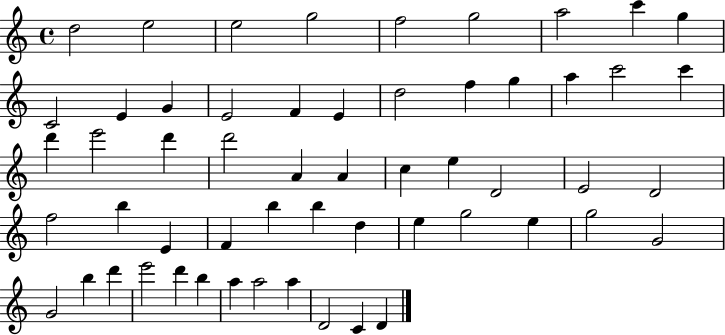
{
  \clef treble
  \time 4/4
  \defaultTimeSignature
  \key c \major
  d''2 e''2 | e''2 g''2 | f''2 g''2 | a''2 c'''4 g''4 | \break c'2 e'4 g'4 | e'2 f'4 e'4 | d''2 f''4 g''4 | a''4 c'''2 c'''4 | \break d'''4 e'''2 d'''4 | d'''2 a'4 a'4 | c''4 e''4 d'2 | e'2 d'2 | \break f''2 b''4 e'4 | f'4 b''4 b''4 d''4 | e''4 g''2 e''4 | g''2 g'2 | \break g'2 b''4 d'''4 | e'''2 d'''4 b''4 | a''4 a''2 a''4 | d'2 c'4 d'4 | \break \bar "|."
}